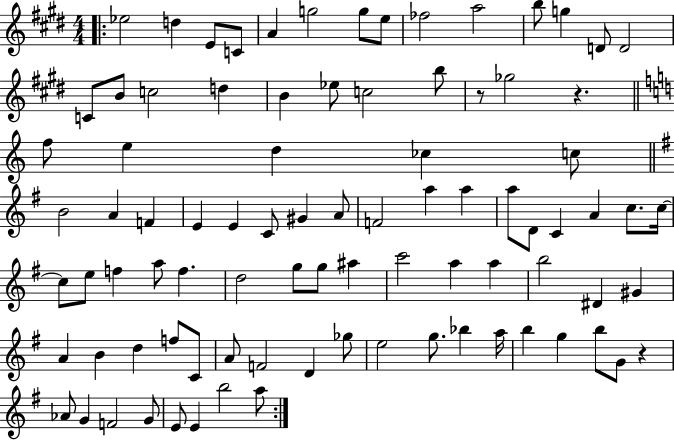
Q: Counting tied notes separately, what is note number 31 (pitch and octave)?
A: F4